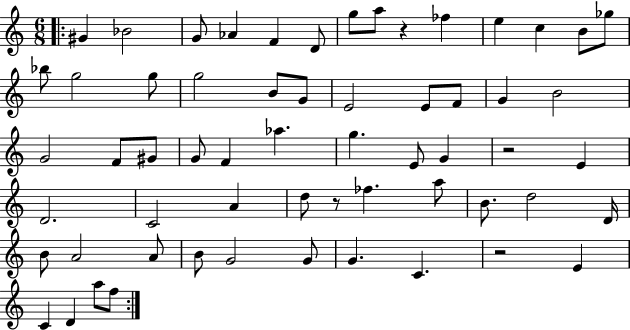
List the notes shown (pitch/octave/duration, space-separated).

G#4/q Bb4/h G4/e Ab4/q F4/q D4/e G5/e A5/e R/q Fb5/q E5/q C5/q B4/e Gb5/e Bb5/e G5/h G5/e G5/h B4/e G4/e E4/h E4/e F4/e G4/q B4/h G4/h F4/e G#4/e G4/e F4/q Ab5/q. G5/q. E4/e G4/q R/h E4/q D4/h. C4/h A4/q D5/e R/e Fb5/q. A5/e B4/e. D5/h D4/s B4/e A4/h A4/e B4/e G4/h G4/e G4/q. C4/q. R/h E4/q C4/q D4/q A5/e F5/e